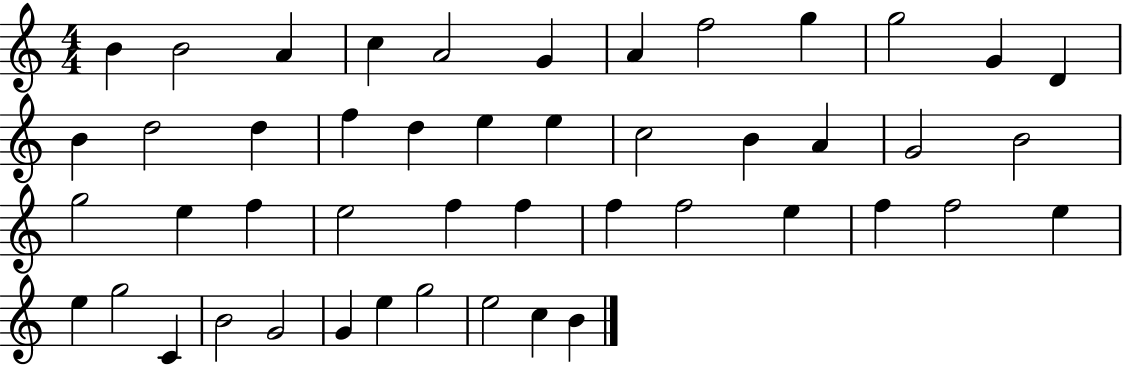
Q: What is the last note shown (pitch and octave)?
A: B4